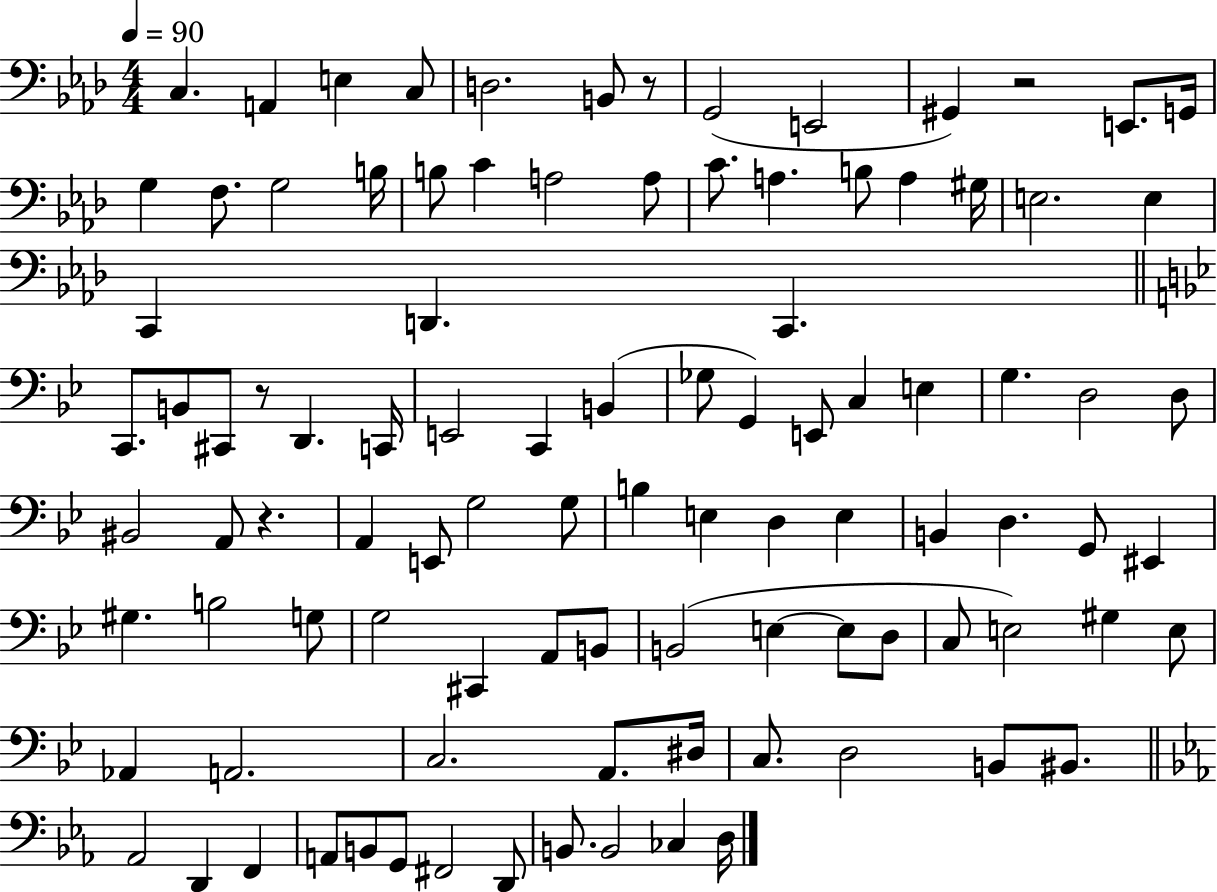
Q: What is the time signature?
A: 4/4